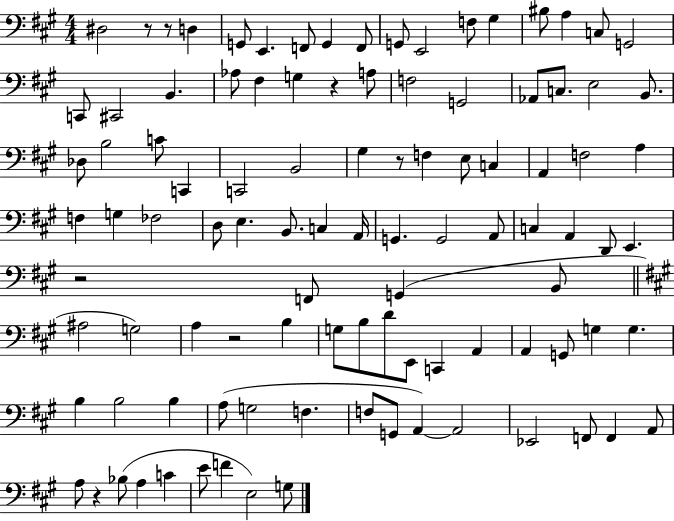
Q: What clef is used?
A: bass